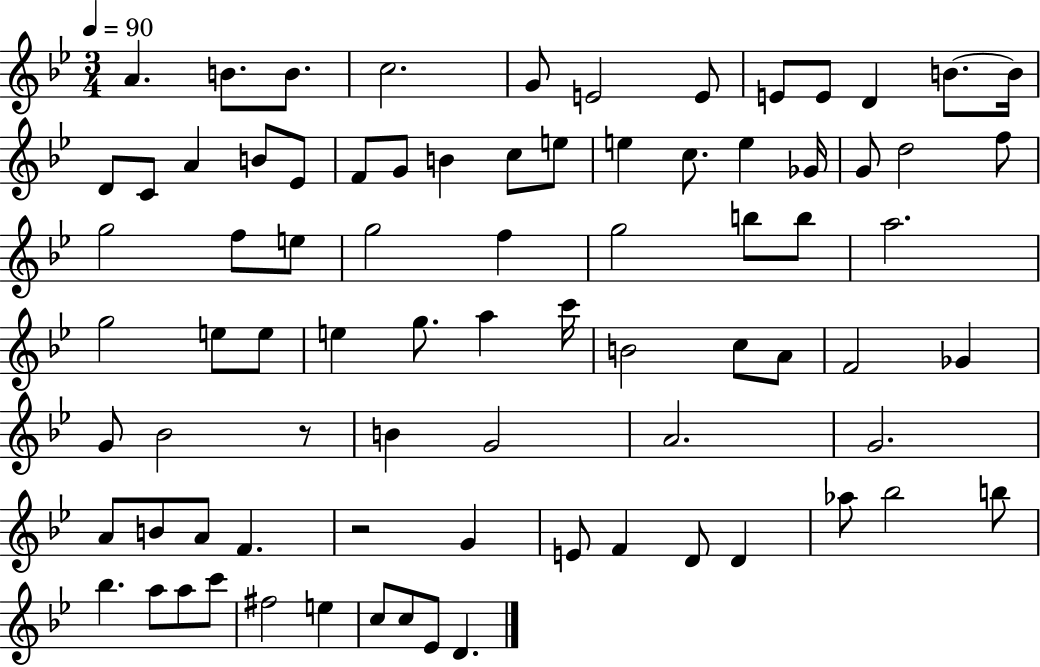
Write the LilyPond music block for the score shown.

{
  \clef treble
  \numericTimeSignature
  \time 3/4
  \key bes \major
  \tempo 4 = 90
  a'4. b'8. b'8. | c''2. | g'8 e'2 e'8 | e'8 e'8 d'4 b'8.~ b'16 | \break d'8 c'8 a'4 b'8 ees'8 | f'8 g'8 b'4 c''8 e''8 | e''4 c''8. e''4 ges'16 | g'8 d''2 f''8 | \break g''2 f''8 e''8 | g''2 f''4 | g''2 b''8 b''8 | a''2. | \break g''2 e''8 e''8 | e''4 g''8. a''4 c'''16 | b'2 c''8 a'8 | f'2 ges'4 | \break g'8 bes'2 r8 | b'4 g'2 | a'2. | g'2. | \break a'8 b'8 a'8 f'4. | r2 g'4 | e'8 f'4 d'8 d'4 | aes''8 bes''2 b''8 | \break bes''4. a''8 a''8 c'''8 | fis''2 e''4 | c''8 c''8 ees'8 d'4. | \bar "|."
}